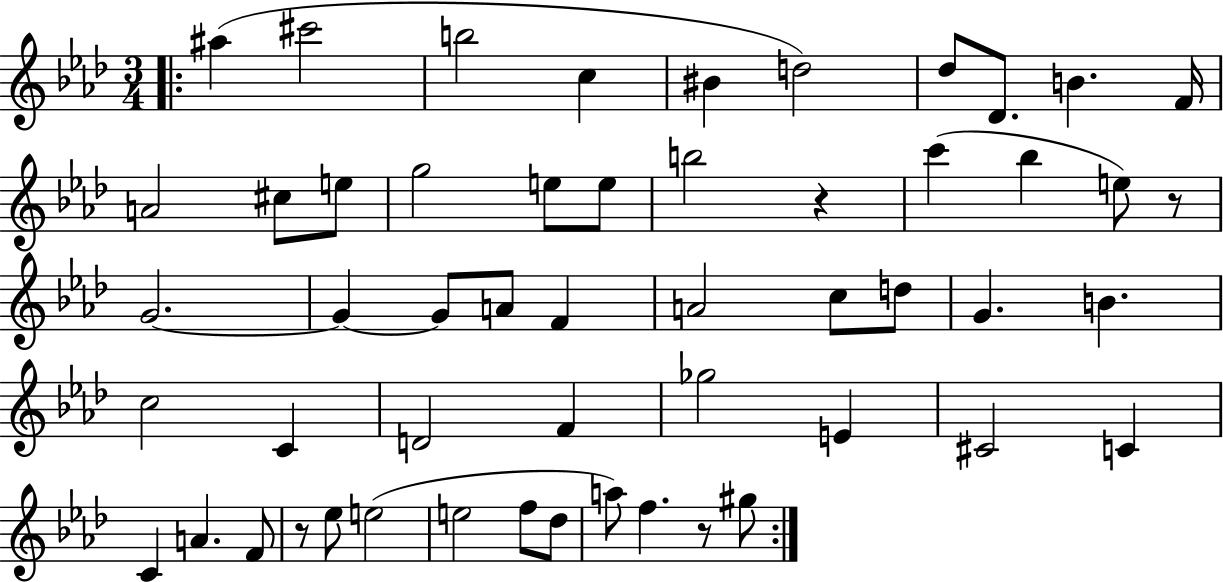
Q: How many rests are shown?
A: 4